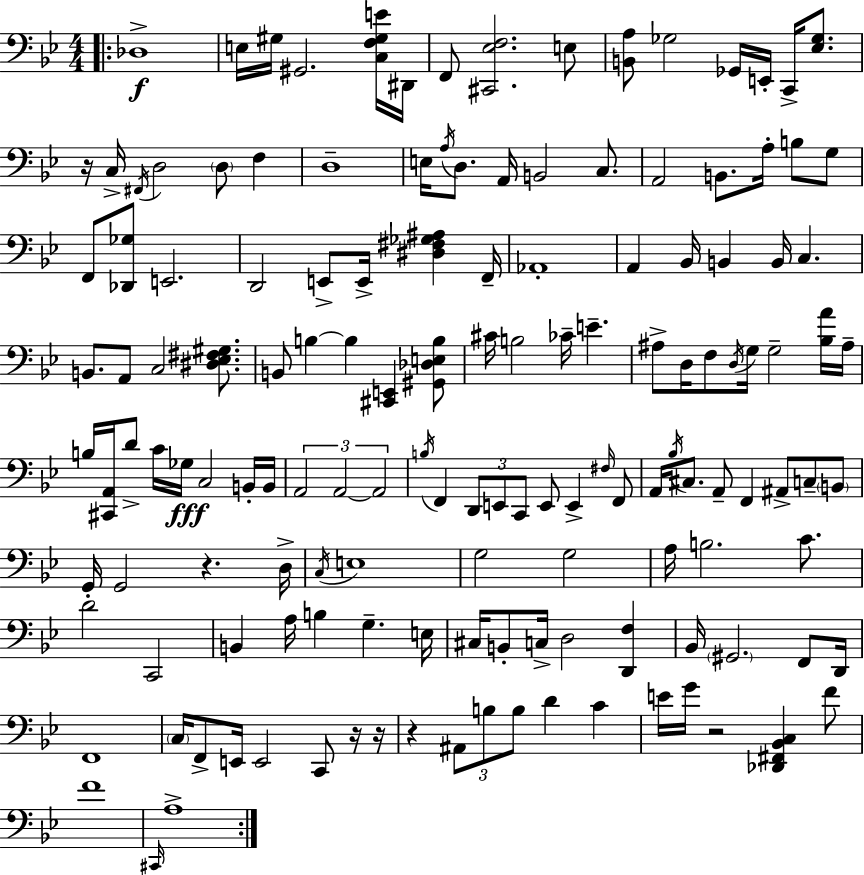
Db3/w E3/s G#3/s G#2/h. [C3,F3,G#3,E4]/s D#2/s F2/e [C#2,Eb3,F3]/h. E3/e [B2,A3]/e Gb3/h Gb2/s E2/s C2/s [Eb3,Gb3]/e. R/s C3/s {F#2/s} D3/h D3/e F3/q D3/w E3/s {A3/s} D3/e. A2/s B2/h C3/e. A2/h B2/e. A3/s B3/e G3/e F2/e [Db2,Gb3]/e E2/h. D2/h E2/e E2/s [D#3,F#3,Gb3,A#3]/q F2/s Ab2/w A2/q Bb2/s B2/q B2/s C3/q. B2/e. A2/e C3/h [D#3,Eb3,F#3,G#3]/e. B2/e B3/q B3/q [C#2,E2]/q [G#2,Db3,E3,B3]/e C#4/s B3/h Cb4/s E4/q. A#3/e D3/s F3/e {D3/s} G3/s G3/h [Bb3,A4]/s A#3/s B3/s [C#2,A2]/s D4/e C4/s Gb3/s C3/h B2/s B2/s 3(A2/h A2/h A2/h) {B3/s} F2/q 3(D2/e E2/e C2/e) E2/e E2/q {F#3/s} F2/e A2/s {Bb3/s} C#3/e. A2/e F2/q A#2/e C3/e B2/e G2/s G2/h R/q. D3/s {C3/s} E3/w G3/h G3/h A3/s B3/h. C4/e. D4/h C2/h B2/q A3/s B3/q G3/q. E3/s C#3/s B2/e C3/s D3/h [D2,F3]/q Bb2/s G#2/h. F2/e D2/s F2/w C3/s F2/e E2/s E2/h C2/e R/s R/s R/q 3(A#2/e B3/e B3/e) D4/q C4/q E4/s G4/s R/h [Db2,F#2,Bb2,C3]/q F4/e F4/w {C#2/s} A3/w